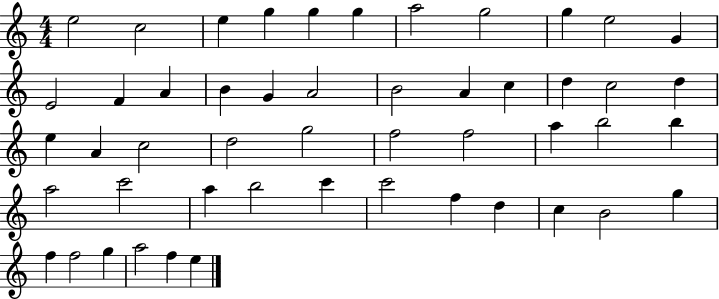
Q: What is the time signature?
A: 4/4